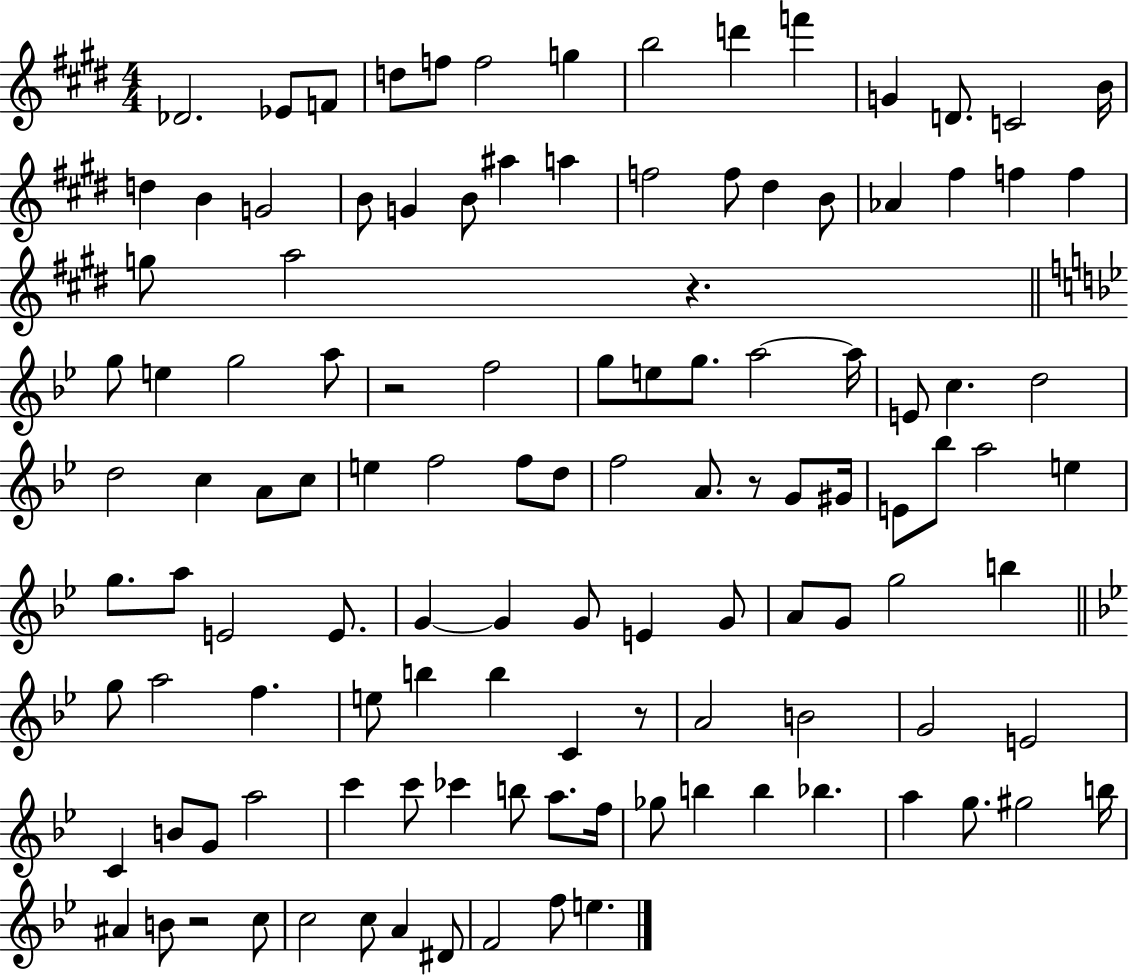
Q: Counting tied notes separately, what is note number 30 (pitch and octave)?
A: F5